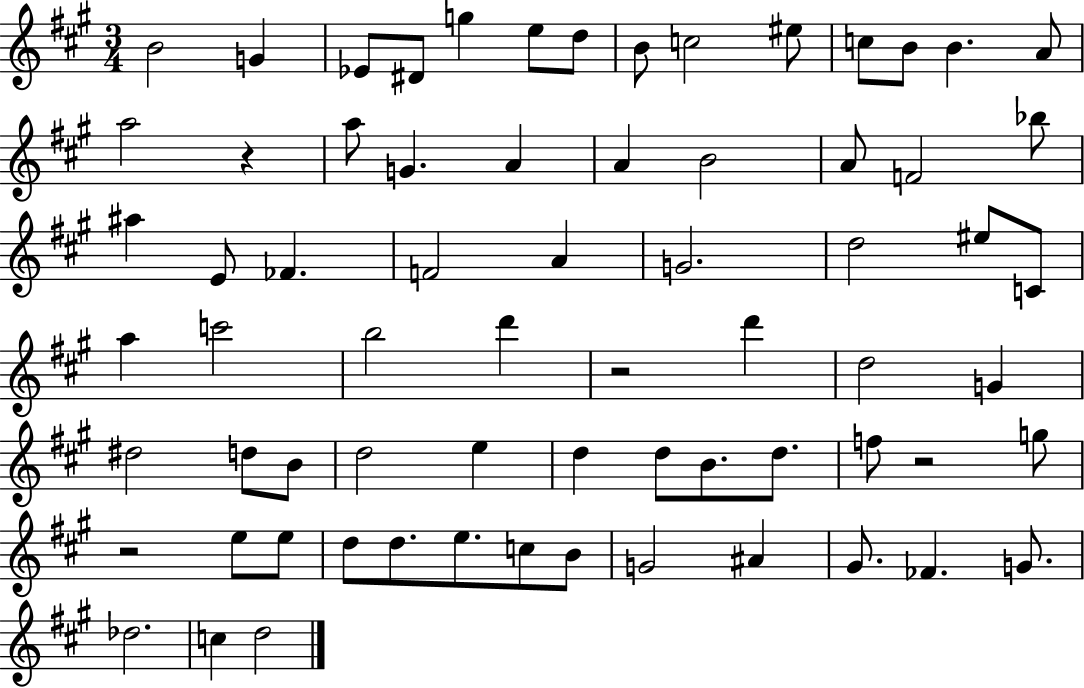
B4/h G4/q Eb4/e D#4/e G5/q E5/e D5/e B4/e C5/h E#5/e C5/e B4/e B4/q. A4/e A5/h R/q A5/e G4/q. A4/q A4/q B4/h A4/e F4/h Bb5/e A#5/q E4/e Fb4/q. F4/h A4/q G4/h. D5/h E#5/e C4/e A5/q C6/h B5/h D6/q R/h D6/q D5/h G4/q D#5/h D5/e B4/e D5/h E5/q D5/q D5/e B4/e. D5/e. F5/e R/h G5/e R/h E5/e E5/e D5/e D5/e. E5/e. C5/e B4/e G4/h A#4/q G#4/e. Fb4/q. G4/e. Db5/h. C5/q D5/h